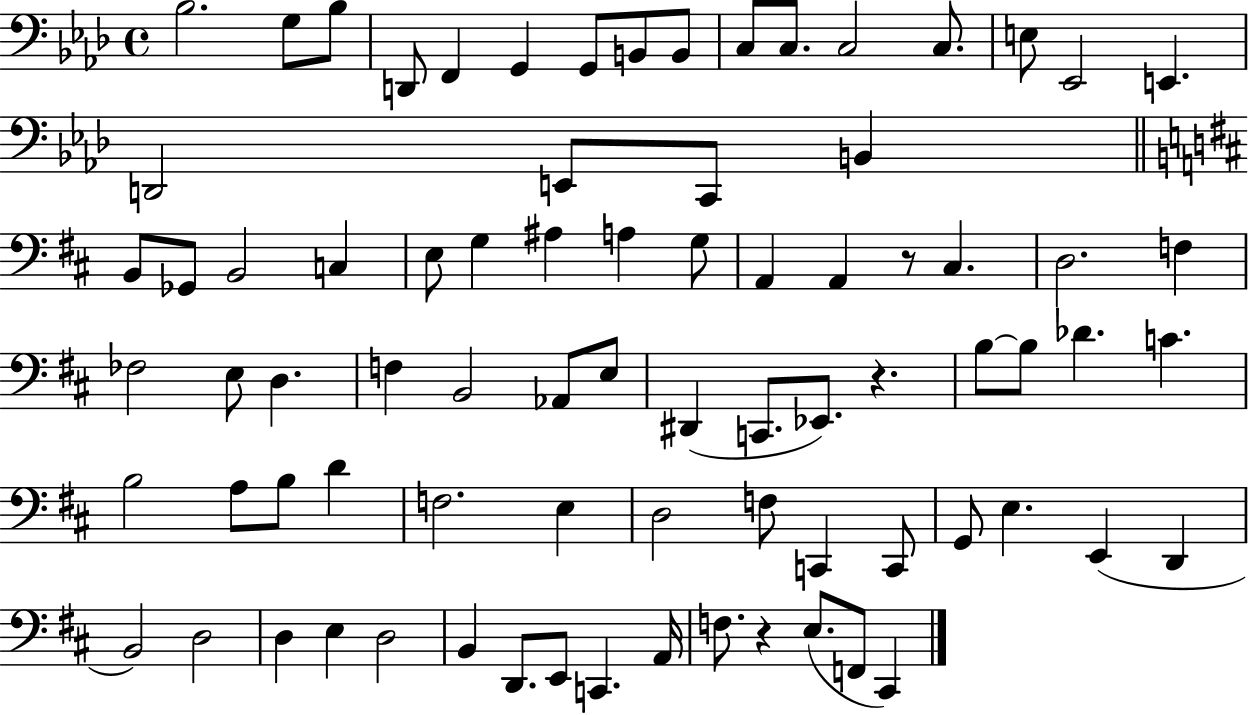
{
  \clef bass
  \time 4/4
  \defaultTimeSignature
  \key aes \major
  bes2. g8 bes8 | d,8 f,4 g,4 g,8 b,8 b,8 | c8 c8. c2 c8. | e8 ees,2 e,4. | \break d,2 e,8 c,8 b,4 | \bar "||" \break \key b \minor b,8 ges,8 b,2 c4 | e8 g4 ais4 a4 g8 | a,4 a,4 r8 cis4. | d2. f4 | \break fes2 e8 d4. | f4 b,2 aes,8 e8 | dis,4( c,8. ees,8.) r4. | b8~ b8 des'4. c'4. | \break b2 a8 b8 d'4 | f2. e4 | d2 f8 c,4 c,8 | g,8 e4. e,4( d,4 | \break b,2) d2 | d4 e4 d2 | b,4 d,8. e,8 c,4. a,16 | f8. r4 e8.( f,8 cis,4) | \break \bar "|."
}